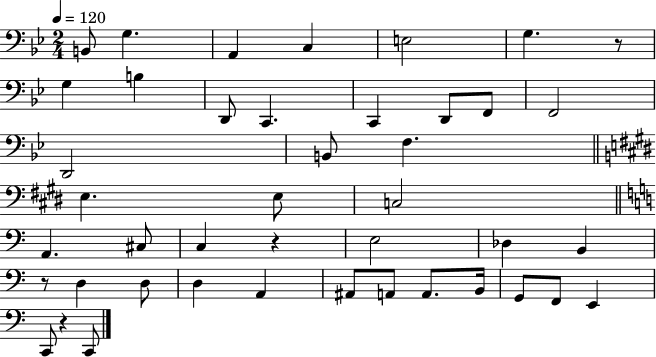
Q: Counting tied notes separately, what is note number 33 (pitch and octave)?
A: A2